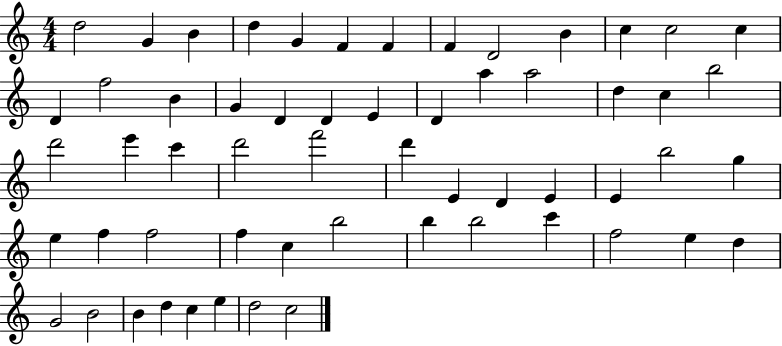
X:1
T:
M:4/4
L:1/8
K:C
d4 G2 B2 | d2 G2 F2 F2 | F2 D4 B2 | c2 c4 c2 |
D2 f4 B2 | G2 D2 D2 E2 | D2 a2 a4 | d2 c2 b4 |
d'4 e'2 c'2 | d'4 f'4 | d'2 E2 D2 E2 | E2 b4 g2 |
e2 f2 f4 | f2 c2 b4 | b2 b4 c'2 | f4 e2 d2 |
G4 B4 | B2 d2 c2 e2 | d4 c4 |]